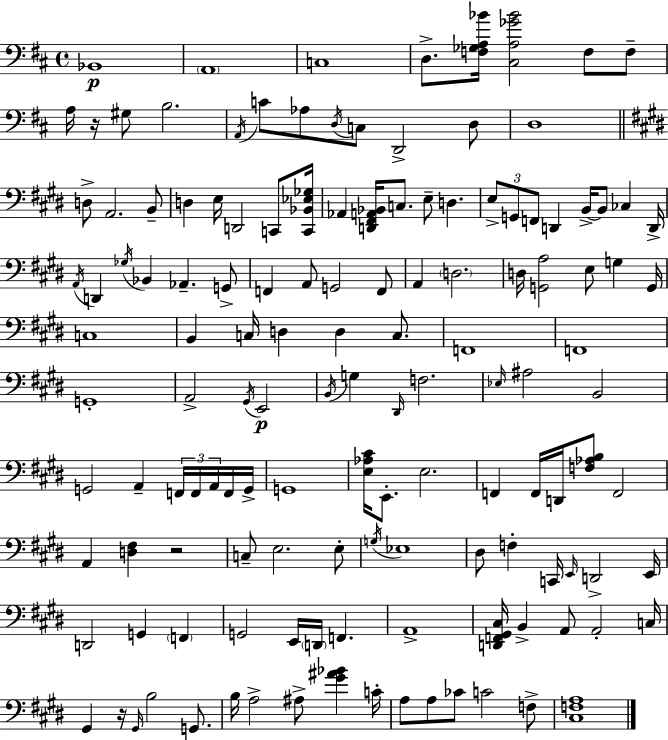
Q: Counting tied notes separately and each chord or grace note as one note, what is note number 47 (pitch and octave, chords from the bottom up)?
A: F2